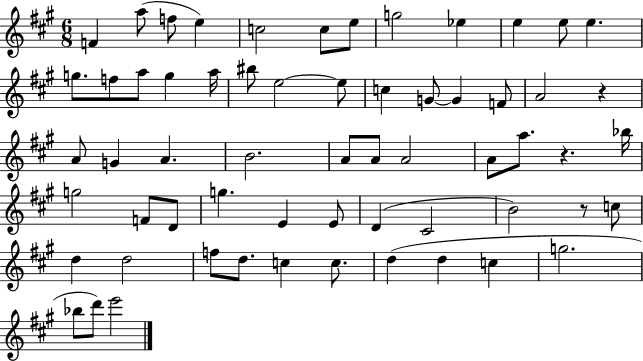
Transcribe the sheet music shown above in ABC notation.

X:1
T:
M:6/8
L:1/8
K:A
=F2 (a =f e2) | =c4 =c e | =g4 _e2 | e2 e e3 |
=g3/2 =f a =g2 a/2 | ^b e4- e | =c2 =G- =G2 =F | A4 z2 |
A =G2 A3 | B6 | A A A4 | A a3/2 z3 _b/2 |
=g4 =F D | =g3 E2 E | (D2 C4 | B4) z =c |
d2 d4 | =f d3/2 =c2 =c3/2 | (d2 d2 =c2 | =g6 |
_b d') e'4 |]